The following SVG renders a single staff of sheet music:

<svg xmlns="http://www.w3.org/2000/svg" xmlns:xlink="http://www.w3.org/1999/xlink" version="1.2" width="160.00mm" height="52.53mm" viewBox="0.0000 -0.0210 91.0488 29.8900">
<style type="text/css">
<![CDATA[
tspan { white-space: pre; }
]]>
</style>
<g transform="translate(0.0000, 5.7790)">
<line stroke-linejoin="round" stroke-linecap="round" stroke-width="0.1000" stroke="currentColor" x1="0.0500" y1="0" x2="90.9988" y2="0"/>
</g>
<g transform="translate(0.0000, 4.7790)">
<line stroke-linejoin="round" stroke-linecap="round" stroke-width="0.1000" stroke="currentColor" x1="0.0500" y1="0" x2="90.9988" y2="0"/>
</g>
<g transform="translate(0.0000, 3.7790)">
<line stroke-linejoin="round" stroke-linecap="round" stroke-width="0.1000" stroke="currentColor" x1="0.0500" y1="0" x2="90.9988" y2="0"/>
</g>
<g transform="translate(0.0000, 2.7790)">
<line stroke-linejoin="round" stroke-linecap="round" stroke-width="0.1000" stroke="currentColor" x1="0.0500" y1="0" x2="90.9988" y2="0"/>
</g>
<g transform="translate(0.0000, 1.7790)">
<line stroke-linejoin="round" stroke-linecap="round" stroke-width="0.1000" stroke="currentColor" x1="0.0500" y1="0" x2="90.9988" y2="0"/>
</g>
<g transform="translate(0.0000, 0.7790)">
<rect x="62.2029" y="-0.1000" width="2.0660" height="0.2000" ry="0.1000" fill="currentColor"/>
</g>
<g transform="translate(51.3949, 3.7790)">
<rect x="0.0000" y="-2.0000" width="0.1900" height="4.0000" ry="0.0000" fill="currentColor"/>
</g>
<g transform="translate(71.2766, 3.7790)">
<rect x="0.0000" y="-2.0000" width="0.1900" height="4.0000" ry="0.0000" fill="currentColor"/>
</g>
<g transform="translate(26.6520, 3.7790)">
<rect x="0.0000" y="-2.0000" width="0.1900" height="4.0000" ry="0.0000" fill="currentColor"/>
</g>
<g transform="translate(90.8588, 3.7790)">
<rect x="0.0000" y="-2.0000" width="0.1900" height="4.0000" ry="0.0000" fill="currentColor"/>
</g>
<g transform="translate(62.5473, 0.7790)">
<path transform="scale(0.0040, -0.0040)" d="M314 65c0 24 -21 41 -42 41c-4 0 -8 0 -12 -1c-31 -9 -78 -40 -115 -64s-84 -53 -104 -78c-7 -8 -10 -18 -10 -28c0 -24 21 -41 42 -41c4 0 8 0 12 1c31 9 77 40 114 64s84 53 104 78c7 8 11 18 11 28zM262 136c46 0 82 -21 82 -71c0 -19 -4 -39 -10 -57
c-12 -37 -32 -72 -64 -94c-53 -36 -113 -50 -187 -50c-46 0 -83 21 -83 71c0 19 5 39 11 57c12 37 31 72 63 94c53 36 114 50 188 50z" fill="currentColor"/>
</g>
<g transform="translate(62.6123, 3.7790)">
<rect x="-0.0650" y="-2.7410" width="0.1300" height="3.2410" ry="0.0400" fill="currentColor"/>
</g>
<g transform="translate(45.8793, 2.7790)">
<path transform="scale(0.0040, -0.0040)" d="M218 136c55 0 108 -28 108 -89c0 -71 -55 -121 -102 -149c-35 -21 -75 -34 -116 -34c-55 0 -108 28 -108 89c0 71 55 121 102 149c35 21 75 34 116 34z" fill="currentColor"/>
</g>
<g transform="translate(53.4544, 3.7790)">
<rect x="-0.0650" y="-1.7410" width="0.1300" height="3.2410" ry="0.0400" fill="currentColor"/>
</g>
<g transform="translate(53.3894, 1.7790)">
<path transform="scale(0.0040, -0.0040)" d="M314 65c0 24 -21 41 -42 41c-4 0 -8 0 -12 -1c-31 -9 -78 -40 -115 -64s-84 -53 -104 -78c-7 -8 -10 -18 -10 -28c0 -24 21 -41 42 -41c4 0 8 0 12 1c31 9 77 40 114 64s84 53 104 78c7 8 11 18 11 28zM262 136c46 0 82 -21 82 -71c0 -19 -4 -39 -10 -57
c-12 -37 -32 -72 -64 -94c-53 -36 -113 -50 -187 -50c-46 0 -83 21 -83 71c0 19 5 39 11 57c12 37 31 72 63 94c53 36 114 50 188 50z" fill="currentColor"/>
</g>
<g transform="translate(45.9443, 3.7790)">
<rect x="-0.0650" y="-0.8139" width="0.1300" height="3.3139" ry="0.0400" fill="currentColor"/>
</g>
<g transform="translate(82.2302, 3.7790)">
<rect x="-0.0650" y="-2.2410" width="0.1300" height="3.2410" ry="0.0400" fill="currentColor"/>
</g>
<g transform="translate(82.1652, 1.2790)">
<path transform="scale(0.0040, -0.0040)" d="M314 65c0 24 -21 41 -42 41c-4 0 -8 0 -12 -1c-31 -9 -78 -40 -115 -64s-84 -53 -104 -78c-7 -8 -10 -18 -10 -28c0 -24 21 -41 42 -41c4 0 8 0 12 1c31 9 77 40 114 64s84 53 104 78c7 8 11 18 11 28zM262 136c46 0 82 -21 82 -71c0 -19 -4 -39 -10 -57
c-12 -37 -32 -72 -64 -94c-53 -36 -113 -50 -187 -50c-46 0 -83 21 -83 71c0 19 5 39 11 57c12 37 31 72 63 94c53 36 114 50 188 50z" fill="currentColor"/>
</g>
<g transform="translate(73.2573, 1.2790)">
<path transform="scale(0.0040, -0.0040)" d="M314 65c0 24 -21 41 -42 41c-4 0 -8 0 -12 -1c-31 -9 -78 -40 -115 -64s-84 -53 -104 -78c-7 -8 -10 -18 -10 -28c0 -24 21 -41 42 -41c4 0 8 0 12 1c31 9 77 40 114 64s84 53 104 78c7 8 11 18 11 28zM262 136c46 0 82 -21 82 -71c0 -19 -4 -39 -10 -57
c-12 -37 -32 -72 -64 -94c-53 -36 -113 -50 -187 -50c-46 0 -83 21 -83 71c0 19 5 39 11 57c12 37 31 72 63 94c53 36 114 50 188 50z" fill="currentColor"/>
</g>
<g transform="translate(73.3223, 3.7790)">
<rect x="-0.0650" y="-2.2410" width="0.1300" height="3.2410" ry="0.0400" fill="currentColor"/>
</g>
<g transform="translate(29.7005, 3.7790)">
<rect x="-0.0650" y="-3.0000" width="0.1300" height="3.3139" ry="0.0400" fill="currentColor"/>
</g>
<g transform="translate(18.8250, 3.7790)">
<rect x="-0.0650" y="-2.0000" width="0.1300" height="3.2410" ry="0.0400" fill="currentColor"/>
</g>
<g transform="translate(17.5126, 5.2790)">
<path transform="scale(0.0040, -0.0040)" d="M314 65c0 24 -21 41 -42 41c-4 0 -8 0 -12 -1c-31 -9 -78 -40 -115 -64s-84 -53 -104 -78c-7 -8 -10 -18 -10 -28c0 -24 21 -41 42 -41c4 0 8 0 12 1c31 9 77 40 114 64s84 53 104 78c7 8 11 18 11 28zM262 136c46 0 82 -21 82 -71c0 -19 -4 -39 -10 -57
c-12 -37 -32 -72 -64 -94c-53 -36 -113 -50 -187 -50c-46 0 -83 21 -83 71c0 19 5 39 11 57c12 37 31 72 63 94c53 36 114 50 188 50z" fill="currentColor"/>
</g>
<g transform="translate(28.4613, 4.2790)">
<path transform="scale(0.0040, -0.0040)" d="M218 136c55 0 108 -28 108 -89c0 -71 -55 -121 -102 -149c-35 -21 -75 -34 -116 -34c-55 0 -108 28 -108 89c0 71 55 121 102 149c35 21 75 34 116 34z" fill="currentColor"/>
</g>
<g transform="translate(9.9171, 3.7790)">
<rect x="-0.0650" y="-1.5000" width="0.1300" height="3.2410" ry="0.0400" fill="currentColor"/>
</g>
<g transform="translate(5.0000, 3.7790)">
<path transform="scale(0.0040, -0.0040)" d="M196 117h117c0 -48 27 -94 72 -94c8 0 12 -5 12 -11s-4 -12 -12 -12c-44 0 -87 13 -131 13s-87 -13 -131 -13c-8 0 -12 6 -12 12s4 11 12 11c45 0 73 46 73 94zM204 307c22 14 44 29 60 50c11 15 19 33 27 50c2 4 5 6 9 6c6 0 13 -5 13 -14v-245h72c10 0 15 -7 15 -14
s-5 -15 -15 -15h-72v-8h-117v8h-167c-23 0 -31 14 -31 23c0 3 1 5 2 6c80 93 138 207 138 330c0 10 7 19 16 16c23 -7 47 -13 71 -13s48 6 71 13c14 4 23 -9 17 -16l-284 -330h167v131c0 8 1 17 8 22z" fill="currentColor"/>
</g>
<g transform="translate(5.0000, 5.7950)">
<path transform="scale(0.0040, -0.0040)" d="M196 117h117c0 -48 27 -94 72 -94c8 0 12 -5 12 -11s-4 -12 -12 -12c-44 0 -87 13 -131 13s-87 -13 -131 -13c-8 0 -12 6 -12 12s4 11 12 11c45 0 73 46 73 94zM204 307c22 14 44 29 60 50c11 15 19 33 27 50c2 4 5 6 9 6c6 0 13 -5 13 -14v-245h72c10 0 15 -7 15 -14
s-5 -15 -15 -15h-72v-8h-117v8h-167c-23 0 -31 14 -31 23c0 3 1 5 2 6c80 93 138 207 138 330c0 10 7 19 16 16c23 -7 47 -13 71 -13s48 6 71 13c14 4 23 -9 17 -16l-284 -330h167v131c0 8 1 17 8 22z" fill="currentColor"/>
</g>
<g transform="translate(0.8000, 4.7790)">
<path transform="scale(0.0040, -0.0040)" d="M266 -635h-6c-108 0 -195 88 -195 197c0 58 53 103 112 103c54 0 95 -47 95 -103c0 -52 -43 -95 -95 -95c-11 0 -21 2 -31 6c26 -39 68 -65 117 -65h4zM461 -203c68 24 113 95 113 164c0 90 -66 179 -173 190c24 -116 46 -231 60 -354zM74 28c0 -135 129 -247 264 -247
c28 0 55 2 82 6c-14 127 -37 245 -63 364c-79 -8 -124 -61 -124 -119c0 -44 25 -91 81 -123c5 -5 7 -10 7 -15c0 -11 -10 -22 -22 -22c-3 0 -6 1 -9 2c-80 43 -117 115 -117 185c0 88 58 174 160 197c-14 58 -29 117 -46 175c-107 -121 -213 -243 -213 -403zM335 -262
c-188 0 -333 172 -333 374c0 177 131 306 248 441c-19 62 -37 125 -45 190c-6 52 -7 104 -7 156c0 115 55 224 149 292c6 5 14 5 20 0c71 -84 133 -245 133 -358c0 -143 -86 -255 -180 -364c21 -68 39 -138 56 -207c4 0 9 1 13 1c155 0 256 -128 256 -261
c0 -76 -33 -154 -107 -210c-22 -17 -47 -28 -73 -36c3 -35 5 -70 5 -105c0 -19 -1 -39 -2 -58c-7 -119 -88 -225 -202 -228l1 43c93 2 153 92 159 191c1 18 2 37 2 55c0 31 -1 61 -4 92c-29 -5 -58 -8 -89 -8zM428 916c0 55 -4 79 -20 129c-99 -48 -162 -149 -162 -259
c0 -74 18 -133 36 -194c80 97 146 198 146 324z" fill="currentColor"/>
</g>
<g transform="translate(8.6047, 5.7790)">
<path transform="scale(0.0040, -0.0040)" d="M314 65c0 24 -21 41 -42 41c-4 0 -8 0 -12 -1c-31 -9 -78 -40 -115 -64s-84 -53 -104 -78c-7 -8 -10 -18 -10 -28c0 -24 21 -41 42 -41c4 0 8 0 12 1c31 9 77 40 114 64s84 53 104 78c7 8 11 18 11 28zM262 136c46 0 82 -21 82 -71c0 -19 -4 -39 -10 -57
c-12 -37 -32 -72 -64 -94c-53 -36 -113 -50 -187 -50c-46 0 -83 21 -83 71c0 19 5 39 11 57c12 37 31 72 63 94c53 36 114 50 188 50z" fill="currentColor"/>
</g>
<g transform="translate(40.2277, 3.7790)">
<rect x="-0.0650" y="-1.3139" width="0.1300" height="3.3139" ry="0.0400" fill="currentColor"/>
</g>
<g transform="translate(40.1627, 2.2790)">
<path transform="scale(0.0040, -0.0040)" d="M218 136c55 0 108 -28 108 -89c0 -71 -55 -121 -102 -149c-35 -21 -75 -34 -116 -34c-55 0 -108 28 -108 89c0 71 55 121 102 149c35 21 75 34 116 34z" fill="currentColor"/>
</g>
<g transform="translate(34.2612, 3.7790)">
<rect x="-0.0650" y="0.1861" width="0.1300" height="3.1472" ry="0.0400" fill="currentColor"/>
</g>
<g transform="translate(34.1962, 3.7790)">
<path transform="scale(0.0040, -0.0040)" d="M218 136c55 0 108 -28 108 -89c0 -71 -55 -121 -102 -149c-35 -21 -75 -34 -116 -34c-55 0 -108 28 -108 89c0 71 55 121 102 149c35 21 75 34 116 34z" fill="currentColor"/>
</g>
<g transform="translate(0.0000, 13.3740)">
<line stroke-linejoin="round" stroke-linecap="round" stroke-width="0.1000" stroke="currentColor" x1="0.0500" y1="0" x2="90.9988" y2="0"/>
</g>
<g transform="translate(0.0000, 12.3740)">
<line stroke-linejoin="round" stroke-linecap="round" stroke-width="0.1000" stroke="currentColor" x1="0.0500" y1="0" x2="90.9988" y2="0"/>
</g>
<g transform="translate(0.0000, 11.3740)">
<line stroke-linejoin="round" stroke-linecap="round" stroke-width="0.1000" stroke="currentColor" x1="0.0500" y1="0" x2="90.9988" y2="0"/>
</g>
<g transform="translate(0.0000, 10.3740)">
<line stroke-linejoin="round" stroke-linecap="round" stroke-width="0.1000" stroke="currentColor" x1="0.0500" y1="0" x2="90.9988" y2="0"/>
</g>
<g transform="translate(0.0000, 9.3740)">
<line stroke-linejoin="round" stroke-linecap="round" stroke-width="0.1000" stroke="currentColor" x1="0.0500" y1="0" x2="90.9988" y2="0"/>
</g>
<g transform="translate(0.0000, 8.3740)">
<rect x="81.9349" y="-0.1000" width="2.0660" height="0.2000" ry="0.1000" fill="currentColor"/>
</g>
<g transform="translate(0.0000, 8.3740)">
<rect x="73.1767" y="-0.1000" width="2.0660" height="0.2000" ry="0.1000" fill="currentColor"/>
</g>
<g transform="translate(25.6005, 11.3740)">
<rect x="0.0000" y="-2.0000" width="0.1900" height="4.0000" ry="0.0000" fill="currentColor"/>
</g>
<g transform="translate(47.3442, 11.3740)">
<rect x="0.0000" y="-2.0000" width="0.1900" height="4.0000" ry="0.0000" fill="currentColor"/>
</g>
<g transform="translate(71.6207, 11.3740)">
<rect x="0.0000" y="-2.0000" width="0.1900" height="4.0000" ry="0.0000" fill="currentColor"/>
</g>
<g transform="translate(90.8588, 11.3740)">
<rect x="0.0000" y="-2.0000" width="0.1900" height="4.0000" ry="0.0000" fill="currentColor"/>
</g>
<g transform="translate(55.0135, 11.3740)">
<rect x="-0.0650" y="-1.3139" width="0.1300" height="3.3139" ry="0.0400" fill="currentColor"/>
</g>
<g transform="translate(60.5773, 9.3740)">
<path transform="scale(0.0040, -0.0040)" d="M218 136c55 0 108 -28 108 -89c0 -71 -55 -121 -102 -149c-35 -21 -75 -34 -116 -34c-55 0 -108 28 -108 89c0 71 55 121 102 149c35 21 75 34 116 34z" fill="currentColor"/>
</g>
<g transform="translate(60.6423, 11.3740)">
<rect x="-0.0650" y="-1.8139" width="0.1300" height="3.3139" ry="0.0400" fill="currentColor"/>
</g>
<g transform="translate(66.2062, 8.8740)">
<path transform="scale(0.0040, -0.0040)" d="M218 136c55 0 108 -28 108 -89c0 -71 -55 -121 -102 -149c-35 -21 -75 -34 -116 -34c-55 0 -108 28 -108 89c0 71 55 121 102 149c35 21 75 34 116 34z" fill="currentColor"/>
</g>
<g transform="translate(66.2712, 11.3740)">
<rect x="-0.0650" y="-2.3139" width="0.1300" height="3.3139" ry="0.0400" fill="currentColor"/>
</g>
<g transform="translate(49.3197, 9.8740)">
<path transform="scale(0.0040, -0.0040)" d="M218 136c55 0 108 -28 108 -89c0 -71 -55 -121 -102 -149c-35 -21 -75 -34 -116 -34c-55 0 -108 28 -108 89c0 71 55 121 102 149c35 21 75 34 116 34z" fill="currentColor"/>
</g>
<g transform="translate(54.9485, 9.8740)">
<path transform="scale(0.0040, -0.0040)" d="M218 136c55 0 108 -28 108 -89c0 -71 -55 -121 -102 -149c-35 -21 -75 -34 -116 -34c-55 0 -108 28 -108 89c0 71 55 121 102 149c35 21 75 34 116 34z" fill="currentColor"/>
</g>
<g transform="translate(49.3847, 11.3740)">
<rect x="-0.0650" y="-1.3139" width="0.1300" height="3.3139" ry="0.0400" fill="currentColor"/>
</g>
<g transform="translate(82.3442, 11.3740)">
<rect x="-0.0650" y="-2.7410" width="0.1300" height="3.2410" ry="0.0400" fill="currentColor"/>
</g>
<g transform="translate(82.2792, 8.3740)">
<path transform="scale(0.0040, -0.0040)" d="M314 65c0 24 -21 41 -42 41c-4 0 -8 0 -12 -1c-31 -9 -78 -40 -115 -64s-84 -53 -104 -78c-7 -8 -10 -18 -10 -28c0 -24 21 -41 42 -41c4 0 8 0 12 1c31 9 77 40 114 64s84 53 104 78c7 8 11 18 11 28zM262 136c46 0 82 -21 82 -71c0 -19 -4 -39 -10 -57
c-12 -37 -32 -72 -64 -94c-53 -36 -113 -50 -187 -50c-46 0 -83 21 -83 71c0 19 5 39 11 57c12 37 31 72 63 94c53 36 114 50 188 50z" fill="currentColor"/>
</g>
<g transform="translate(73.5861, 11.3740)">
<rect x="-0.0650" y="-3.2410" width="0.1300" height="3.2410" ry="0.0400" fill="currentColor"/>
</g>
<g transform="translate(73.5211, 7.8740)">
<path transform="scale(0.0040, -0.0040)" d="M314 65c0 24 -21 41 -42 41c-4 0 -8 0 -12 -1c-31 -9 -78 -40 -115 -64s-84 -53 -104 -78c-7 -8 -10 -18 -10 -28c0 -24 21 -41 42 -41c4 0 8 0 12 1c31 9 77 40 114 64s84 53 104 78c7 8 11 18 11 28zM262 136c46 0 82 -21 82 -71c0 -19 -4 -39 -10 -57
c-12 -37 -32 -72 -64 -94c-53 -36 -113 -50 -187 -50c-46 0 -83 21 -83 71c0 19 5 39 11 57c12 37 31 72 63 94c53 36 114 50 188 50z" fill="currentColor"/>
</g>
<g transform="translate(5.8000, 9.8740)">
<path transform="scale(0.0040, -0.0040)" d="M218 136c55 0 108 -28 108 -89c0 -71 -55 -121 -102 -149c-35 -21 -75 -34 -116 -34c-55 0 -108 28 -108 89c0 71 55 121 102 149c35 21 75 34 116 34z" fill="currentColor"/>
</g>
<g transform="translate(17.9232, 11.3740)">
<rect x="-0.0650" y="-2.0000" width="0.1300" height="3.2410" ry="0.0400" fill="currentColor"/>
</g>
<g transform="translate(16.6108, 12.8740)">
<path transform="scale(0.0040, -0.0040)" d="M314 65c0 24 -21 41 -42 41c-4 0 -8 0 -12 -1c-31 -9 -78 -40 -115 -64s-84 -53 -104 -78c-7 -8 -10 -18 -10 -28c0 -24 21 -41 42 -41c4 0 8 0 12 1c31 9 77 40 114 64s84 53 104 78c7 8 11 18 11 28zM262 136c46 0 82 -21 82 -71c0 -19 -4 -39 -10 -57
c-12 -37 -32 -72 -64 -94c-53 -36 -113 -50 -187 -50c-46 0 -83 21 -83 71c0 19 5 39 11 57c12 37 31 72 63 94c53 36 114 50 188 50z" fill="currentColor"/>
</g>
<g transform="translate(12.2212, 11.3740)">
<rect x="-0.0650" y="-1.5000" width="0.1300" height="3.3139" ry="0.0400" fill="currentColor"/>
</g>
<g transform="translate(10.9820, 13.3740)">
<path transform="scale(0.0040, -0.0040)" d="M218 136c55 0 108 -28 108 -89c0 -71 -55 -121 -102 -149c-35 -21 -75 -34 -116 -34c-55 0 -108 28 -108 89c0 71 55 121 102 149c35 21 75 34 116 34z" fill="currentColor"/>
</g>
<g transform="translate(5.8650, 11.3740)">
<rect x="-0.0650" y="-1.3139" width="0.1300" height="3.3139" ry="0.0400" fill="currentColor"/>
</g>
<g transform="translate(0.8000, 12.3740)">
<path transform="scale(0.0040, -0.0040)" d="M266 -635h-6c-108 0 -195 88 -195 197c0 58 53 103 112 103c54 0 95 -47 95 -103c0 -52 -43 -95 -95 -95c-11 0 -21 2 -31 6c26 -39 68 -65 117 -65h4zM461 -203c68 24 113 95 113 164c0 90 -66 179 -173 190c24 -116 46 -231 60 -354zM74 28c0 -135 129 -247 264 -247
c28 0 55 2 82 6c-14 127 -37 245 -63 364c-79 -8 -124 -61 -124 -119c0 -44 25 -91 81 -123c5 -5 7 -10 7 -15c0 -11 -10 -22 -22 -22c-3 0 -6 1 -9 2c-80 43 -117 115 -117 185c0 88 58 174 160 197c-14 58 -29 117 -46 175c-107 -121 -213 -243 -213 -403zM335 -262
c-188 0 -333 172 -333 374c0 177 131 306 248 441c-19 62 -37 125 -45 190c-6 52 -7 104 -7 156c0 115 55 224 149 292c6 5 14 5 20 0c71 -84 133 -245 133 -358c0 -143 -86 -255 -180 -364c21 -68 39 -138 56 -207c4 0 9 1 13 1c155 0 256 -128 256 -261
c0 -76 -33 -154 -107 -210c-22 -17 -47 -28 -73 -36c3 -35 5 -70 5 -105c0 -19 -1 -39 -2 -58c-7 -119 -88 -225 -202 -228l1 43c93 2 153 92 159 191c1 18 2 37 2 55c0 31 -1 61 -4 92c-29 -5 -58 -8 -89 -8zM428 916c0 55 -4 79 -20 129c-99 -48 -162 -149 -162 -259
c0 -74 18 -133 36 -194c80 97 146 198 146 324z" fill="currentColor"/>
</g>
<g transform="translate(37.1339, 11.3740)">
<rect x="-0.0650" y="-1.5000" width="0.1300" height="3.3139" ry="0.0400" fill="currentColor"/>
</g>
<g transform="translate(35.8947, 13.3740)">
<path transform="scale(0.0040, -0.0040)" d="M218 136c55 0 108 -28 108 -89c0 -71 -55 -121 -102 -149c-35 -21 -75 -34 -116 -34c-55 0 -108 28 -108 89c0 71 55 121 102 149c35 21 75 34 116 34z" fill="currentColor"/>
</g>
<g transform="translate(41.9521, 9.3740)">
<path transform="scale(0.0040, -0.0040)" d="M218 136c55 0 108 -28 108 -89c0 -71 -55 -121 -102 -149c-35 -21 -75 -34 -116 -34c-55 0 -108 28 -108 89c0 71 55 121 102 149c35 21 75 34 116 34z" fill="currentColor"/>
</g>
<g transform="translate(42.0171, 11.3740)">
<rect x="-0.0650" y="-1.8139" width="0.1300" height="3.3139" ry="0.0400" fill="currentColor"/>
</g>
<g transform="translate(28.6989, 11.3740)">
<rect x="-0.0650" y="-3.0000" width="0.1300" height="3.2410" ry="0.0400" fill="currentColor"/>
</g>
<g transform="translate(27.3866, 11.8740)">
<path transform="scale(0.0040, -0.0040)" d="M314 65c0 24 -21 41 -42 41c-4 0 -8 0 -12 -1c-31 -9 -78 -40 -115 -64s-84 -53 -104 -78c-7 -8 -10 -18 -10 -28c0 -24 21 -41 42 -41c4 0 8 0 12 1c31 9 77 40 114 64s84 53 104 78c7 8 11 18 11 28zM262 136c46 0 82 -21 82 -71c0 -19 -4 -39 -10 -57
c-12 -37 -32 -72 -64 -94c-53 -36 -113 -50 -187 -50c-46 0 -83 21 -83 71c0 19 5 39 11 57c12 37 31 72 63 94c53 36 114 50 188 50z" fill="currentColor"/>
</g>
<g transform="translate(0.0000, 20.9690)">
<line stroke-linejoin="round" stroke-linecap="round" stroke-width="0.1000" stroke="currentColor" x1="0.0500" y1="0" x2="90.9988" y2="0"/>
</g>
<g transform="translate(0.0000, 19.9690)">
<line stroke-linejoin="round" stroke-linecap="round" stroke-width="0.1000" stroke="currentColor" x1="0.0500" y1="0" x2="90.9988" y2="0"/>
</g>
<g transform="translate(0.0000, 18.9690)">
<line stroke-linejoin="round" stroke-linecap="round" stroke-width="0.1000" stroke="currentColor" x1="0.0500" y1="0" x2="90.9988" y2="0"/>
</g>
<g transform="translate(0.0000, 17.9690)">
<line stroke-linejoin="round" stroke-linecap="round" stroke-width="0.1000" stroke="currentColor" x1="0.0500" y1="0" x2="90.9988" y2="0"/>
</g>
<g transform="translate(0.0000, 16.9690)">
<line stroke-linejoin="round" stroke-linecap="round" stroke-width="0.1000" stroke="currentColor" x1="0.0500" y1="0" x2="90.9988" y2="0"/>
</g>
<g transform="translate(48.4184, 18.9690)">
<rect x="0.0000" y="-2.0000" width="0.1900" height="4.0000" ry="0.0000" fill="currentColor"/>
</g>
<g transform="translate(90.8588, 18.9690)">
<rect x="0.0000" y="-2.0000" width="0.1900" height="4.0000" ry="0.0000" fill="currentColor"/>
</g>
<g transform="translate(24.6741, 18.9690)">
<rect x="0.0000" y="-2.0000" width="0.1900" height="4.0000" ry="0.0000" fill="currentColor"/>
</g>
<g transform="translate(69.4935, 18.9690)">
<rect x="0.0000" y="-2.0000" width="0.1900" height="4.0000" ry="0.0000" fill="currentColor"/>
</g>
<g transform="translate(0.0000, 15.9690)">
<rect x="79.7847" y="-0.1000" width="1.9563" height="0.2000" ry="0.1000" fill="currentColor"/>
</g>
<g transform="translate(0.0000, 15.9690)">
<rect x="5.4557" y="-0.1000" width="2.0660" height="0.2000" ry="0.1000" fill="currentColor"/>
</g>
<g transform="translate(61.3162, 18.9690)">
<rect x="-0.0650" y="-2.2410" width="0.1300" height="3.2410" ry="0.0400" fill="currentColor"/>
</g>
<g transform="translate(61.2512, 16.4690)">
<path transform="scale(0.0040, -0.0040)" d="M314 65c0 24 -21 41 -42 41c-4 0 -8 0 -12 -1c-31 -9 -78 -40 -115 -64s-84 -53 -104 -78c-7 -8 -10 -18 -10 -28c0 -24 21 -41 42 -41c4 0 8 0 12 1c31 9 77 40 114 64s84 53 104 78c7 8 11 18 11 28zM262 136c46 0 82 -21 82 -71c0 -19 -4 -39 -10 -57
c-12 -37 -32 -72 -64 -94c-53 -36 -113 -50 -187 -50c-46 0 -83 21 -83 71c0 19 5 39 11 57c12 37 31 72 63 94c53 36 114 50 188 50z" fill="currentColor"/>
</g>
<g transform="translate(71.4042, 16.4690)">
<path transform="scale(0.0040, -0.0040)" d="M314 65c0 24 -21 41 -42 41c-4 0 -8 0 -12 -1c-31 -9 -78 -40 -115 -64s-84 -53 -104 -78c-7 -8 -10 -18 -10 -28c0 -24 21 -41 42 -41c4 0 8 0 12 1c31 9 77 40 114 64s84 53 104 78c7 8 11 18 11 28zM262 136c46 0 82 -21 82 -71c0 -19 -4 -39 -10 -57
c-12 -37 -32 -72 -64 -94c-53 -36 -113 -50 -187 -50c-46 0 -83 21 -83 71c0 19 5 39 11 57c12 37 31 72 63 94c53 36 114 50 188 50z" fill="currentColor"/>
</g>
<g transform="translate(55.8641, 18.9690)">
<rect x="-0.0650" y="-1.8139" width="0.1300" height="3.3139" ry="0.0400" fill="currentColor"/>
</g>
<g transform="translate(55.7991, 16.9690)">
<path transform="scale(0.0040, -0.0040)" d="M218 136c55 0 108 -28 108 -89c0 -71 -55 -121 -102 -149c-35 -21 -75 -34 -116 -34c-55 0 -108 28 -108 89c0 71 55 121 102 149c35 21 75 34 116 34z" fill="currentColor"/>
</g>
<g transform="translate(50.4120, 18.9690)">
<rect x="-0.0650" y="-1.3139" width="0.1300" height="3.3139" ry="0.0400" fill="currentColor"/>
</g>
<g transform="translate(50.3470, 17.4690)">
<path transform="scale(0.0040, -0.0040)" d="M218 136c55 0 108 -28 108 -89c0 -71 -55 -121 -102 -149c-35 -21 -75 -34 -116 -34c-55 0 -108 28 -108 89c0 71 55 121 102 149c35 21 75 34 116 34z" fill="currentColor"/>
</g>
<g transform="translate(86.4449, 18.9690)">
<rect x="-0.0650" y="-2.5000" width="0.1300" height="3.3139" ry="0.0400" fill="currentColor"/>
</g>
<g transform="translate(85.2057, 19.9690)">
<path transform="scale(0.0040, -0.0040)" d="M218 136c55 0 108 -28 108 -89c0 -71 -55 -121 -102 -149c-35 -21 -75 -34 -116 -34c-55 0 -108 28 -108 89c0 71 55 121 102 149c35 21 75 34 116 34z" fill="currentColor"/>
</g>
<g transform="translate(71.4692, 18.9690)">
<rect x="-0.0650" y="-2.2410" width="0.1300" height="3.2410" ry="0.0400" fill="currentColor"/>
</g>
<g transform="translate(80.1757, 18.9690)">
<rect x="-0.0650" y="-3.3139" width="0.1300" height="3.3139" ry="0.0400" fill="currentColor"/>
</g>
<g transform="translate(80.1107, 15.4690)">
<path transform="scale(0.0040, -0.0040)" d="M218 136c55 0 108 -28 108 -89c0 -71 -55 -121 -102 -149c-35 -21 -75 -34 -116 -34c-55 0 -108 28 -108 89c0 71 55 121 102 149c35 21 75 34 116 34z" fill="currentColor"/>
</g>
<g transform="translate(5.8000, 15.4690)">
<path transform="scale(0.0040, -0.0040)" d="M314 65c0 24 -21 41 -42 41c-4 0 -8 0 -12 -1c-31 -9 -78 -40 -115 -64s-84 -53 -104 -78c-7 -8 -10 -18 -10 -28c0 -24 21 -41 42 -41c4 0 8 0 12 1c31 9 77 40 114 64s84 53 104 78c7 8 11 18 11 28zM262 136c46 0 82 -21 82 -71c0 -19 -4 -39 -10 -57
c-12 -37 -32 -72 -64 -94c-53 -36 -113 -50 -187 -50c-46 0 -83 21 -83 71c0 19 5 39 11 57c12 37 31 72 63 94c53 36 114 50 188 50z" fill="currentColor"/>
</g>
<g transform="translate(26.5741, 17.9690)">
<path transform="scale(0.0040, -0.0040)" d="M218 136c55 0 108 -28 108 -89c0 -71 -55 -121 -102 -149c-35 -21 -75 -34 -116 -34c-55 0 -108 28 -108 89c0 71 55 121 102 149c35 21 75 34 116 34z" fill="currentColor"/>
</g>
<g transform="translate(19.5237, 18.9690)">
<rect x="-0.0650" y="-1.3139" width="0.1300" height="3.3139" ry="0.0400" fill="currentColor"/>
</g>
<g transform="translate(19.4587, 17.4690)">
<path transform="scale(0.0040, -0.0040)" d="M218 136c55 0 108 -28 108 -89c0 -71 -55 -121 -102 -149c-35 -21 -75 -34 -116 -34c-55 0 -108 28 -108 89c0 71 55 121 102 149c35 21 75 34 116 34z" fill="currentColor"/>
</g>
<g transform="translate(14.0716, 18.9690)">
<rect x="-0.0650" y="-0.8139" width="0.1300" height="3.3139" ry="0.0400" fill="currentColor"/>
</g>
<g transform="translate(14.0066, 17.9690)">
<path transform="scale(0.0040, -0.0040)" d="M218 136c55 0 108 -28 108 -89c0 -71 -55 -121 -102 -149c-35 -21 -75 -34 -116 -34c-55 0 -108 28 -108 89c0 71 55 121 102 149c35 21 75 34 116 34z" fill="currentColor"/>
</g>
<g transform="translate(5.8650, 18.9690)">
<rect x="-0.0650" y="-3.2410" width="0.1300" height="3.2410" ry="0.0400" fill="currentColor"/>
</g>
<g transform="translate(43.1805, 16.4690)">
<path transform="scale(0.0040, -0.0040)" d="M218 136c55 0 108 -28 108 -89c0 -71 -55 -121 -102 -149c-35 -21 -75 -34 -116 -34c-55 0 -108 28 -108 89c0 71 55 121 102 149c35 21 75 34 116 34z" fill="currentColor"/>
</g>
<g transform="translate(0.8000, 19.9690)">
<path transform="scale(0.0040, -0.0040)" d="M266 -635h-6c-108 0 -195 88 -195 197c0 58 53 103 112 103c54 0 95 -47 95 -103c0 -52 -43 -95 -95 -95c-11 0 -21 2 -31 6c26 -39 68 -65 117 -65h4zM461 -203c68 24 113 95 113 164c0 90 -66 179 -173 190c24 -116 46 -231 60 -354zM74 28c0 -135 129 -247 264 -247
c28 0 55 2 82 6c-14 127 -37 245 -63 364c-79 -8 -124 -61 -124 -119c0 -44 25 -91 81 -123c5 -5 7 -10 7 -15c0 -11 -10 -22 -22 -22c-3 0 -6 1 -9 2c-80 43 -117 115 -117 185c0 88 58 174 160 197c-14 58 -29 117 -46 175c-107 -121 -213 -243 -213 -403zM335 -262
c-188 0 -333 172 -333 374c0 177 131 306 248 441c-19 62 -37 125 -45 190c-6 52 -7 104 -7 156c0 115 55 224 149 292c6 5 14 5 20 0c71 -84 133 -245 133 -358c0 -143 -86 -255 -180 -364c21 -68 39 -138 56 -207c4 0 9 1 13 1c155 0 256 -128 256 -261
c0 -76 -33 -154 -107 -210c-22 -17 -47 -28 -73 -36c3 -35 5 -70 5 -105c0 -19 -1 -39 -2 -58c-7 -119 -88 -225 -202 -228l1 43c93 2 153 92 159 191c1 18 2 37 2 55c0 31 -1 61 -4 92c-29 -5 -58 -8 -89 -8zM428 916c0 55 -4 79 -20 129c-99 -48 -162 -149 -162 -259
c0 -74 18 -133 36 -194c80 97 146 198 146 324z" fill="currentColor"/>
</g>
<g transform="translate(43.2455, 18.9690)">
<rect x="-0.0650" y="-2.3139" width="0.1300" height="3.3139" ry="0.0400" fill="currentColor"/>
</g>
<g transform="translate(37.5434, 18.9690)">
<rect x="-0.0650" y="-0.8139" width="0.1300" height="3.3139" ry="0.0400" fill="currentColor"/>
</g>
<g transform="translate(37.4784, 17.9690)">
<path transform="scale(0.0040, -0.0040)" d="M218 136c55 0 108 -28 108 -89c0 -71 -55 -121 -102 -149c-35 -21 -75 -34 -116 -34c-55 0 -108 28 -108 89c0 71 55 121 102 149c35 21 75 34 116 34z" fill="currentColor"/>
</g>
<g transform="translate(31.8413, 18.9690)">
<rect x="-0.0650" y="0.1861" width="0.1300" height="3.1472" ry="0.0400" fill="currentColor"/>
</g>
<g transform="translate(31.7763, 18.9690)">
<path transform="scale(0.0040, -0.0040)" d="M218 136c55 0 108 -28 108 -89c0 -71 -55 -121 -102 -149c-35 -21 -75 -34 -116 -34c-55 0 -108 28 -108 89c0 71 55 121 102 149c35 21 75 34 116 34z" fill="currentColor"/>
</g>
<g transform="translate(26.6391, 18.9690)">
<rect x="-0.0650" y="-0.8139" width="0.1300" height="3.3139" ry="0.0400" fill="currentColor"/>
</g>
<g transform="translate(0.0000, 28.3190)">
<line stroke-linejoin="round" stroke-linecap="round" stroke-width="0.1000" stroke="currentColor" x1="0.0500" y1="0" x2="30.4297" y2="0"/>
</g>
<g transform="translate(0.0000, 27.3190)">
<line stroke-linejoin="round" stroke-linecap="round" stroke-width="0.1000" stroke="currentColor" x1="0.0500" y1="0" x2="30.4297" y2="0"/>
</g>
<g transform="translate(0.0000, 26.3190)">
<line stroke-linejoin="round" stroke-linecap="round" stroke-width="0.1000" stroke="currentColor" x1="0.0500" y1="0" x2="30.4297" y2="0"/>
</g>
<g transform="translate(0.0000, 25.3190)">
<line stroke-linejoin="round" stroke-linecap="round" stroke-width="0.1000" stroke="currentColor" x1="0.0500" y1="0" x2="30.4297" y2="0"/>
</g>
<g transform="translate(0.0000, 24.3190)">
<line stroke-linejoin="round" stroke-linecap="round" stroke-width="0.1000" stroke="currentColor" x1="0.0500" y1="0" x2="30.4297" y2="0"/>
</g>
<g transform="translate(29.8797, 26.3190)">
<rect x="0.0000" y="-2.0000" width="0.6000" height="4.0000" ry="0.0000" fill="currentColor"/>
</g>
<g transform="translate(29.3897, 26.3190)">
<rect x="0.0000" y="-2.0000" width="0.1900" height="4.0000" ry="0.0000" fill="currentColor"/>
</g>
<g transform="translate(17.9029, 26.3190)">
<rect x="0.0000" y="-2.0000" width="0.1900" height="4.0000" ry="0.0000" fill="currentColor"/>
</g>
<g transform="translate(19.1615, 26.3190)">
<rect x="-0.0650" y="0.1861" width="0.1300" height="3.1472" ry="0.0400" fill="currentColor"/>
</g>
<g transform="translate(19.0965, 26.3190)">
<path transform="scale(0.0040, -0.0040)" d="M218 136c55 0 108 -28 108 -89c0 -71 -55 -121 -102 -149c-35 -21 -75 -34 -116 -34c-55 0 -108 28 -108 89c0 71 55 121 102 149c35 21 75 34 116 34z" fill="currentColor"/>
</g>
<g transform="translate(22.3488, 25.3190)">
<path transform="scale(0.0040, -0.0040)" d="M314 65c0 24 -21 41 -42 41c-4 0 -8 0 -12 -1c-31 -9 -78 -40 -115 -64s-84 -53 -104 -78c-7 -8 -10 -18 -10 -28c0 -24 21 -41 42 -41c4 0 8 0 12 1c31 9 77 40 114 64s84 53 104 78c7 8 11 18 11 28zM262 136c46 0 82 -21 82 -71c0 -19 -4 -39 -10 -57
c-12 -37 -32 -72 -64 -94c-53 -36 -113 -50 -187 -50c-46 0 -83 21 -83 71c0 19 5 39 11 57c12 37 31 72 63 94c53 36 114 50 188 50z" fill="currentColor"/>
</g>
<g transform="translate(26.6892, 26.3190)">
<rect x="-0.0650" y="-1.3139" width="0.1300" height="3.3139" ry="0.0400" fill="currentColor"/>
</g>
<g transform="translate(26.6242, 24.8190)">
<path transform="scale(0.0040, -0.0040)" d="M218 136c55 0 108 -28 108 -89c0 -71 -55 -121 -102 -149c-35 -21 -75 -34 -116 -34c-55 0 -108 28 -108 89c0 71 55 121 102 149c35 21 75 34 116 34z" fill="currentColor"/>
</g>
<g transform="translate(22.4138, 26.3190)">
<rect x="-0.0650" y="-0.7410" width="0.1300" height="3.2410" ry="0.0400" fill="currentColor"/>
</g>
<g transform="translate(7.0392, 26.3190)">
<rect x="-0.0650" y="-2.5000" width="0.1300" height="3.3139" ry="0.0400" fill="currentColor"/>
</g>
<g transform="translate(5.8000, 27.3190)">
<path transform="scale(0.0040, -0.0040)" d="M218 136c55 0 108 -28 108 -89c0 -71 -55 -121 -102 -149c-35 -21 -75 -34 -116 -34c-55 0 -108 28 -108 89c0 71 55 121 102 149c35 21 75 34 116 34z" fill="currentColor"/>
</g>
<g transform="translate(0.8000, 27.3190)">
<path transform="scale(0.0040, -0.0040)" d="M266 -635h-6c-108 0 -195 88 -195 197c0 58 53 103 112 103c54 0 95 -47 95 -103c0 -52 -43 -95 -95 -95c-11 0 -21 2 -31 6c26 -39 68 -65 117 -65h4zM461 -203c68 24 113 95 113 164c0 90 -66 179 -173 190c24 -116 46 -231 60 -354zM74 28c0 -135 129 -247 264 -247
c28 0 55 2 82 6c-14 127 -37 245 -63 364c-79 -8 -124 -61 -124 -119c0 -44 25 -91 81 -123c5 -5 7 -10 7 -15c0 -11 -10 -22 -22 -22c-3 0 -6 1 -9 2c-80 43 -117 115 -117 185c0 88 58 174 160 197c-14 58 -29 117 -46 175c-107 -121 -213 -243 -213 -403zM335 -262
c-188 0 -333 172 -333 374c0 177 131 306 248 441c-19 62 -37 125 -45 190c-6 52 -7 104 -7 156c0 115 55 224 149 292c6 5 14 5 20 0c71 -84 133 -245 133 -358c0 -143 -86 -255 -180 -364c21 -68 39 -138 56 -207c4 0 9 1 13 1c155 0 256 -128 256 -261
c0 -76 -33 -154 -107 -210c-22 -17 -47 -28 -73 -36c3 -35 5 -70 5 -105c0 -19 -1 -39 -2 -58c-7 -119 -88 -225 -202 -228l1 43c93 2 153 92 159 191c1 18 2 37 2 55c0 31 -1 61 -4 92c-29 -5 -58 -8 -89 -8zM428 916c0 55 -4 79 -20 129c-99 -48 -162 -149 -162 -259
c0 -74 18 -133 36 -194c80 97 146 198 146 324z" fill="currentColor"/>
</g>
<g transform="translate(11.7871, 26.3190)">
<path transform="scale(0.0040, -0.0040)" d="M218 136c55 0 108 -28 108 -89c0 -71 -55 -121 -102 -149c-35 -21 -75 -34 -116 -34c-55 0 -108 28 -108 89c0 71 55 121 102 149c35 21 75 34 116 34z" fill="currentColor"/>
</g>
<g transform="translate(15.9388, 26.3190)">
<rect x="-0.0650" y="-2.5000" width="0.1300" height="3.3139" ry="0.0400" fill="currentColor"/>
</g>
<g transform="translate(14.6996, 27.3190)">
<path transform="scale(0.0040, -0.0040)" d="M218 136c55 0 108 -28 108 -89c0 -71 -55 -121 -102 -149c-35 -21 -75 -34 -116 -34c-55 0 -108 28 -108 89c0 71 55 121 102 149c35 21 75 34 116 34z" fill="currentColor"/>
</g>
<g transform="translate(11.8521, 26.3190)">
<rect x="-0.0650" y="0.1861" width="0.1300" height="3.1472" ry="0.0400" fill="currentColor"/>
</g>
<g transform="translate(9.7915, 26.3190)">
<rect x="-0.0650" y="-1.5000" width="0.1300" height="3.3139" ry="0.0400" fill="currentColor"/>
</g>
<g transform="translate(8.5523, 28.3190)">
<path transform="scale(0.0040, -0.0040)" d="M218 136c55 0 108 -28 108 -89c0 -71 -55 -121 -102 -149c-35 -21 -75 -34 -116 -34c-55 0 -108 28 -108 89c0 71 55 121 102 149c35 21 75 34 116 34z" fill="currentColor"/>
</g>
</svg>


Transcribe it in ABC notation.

X:1
T:
M:4/4
L:1/8
K:C
E4 F4 | A2 B2 e2 d2 | f4 a4 | g4 g4 |
e2 E2 F4 | A4 E2 f2 | e2 e2 f2 g2 | b4 a4 |
b4 d2 e2 | d2 B2 d2 g2 | e2 f2 g4 | g4 b2 G2 |
G2 E2 B2 G2 | B2 d4 e2 |]